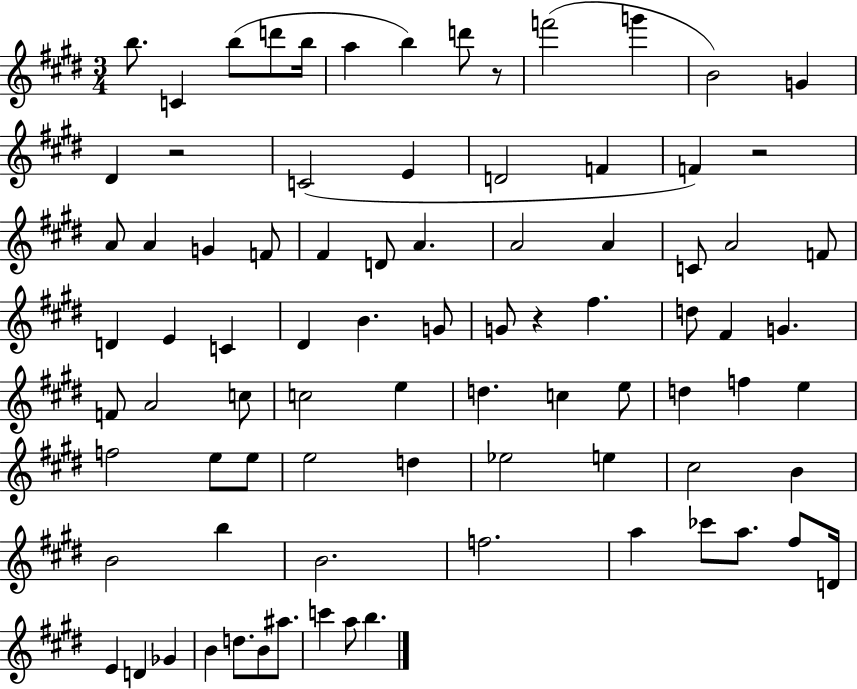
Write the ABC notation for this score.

X:1
T:
M:3/4
L:1/8
K:E
b3/2 =C2 (b =d' b/2 | a2 b2) =d' z | (=f'4 =g'2 | B4) =G2 |
D2 z4 | (=C4 E2 | =D4 =F2 | =F2) z4 |
A A2 =G2 =F | F2 =D A3 | A4 A2 | =C A4 =F |
=D2 E2 =C2 | D2 B3 =G | =G z2 f3 | =d F2 =G3 |
=F A4 =c | =c4 e2 | =d3 =c2 e | =d2 =f2 e2 |
=f4 e e | e4 =d2 | _e4 =e2 | c4 B2 |
B4 b2 | B6 | =f6 | a2 _c' a3/2 f =D/2 |
E2 =D2 _G2 | B2 =d3/2 B ^a3/2 | =c'2 a b3 |]